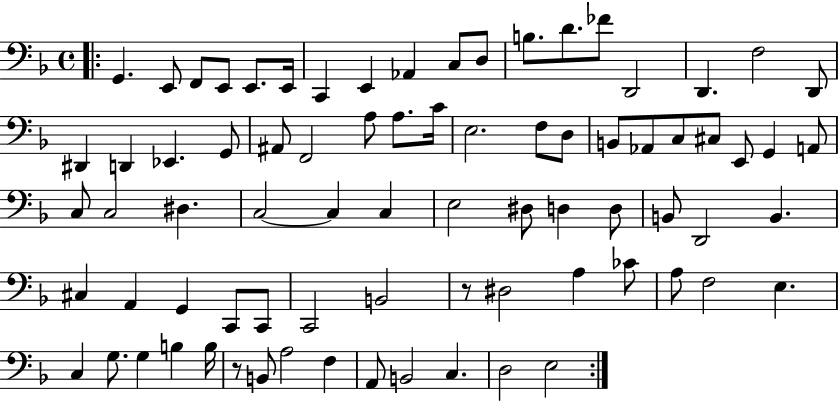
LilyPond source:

{
  \clef bass
  \time 4/4
  \defaultTimeSignature
  \key f \major
  \repeat volta 2 { \bar ".|:" g,4. e,8 f,8 e,8 e,8. e,16 | c,4 e,4 aes,4 c8 d8 | b8. d'8. fes'8 d,2 | d,4. f2 d,8 | \break dis,4 d,4 ees,4. g,8 | ais,8 f,2 a8 a8. c'16 | e2. f8 d8 | b,8 aes,8 c8 cis8 e,8 g,4 a,8 | \break c8 c2 dis4. | c2~ c4 c4 | e2 dis8 d4 d8 | b,8 d,2 b,4. | \break cis4 a,4 g,4 c,8 c,8 | c,2 b,2 | r8 dis2 a4 ces'8 | a8 f2 e4. | \break c4 g8. g4 b4 b16 | r8 b,8 a2 f4 | a,8 b,2 c4. | d2 e2 | \break }
}